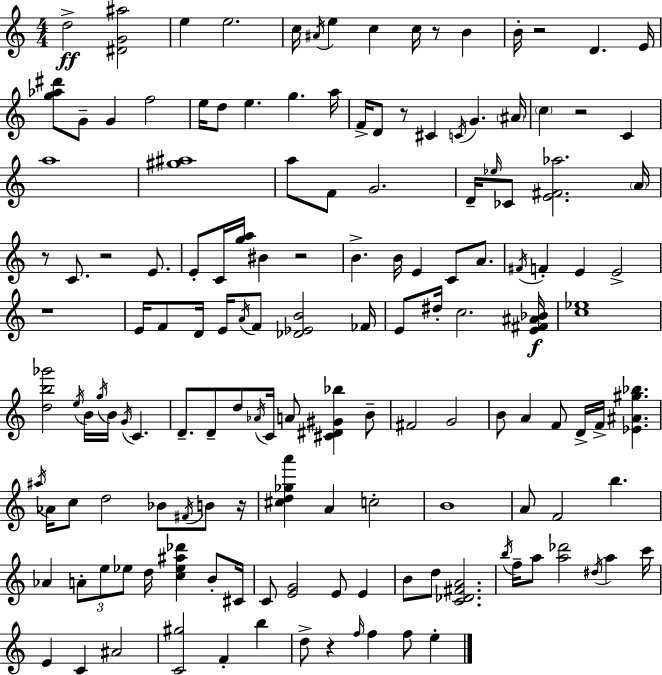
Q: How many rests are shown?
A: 10